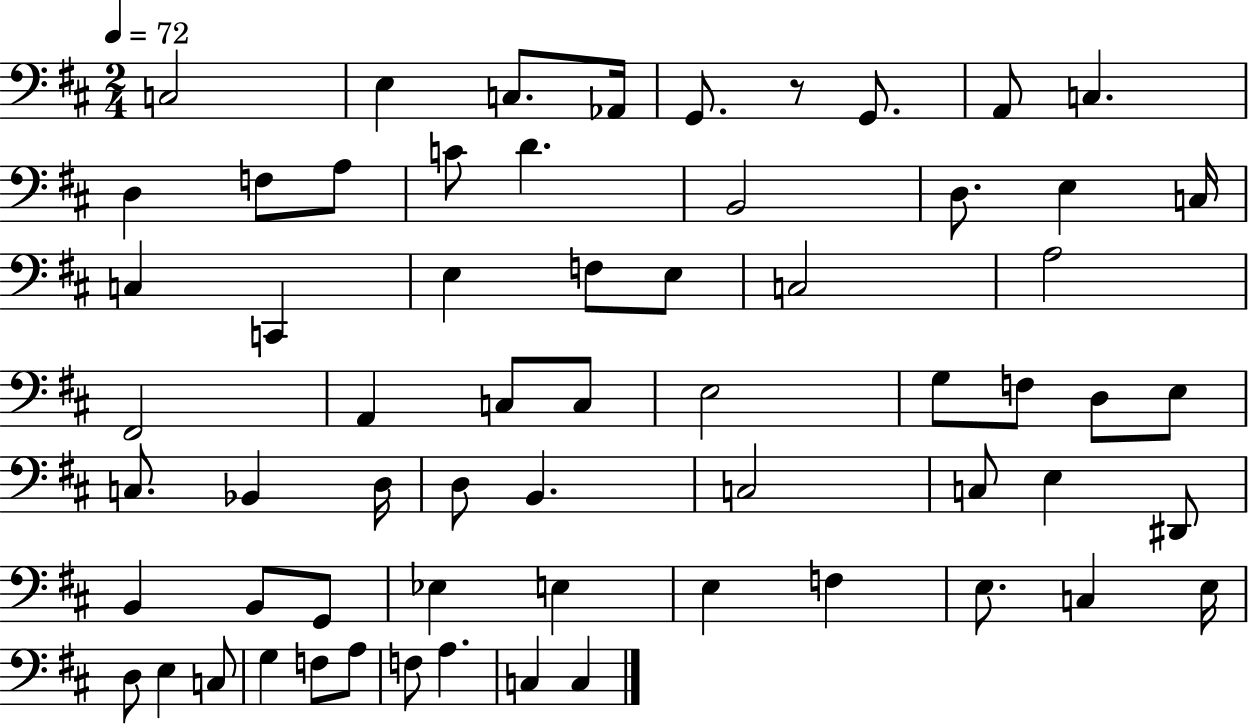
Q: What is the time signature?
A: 2/4